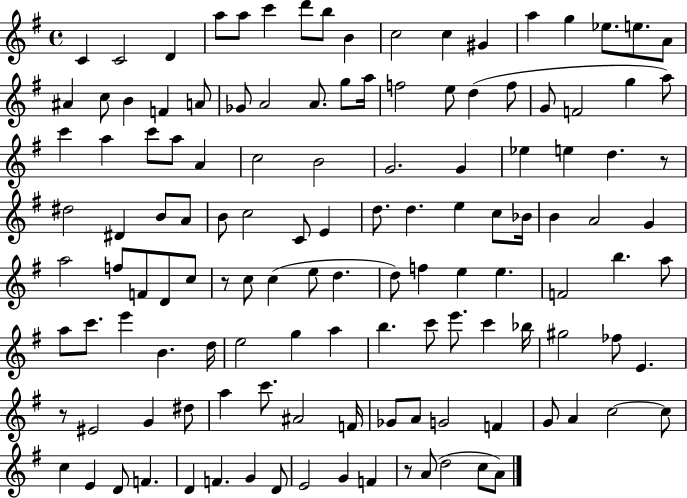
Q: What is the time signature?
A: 4/4